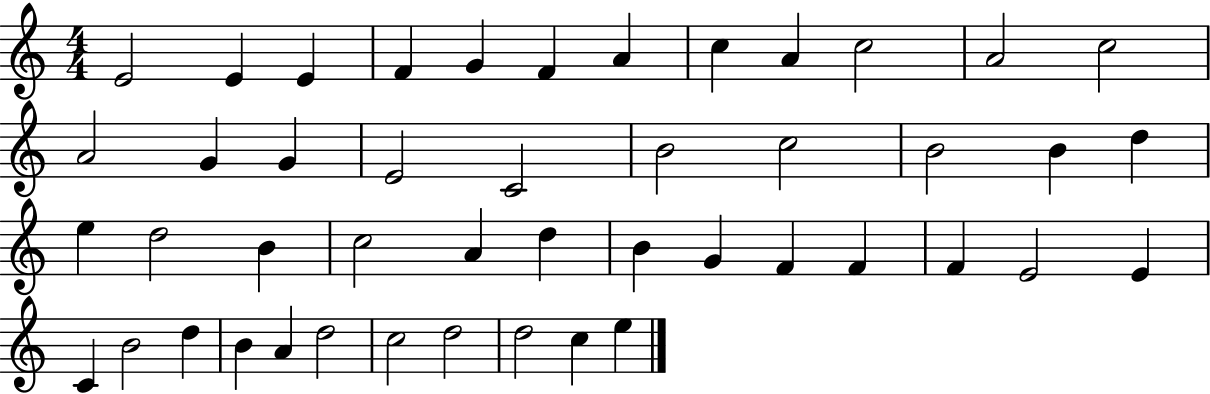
{
  \clef treble
  \numericTimeSignature
  \time 4/4
  \key c \major
  e'2 e'4 e'4 | f'4 g'4 f'4 a'4 | c''4 a'4 c''2 | a'2 c''2 | \break a'2 g'4 g'4 | e'2 c'2 | b'2 c''2 | b'2 b'4 d''4 | \break e''4 d''2 b'4 | c''2 a'4 d''4 | b'4 g'4 f'4 f'4 | f'4 e'2 e'4 | \break c'4 b'2 d''4 | b'4 a'4 d''2 | c''2 d''2 | d''2 c''4 e''4 | \break \bar "|."
}